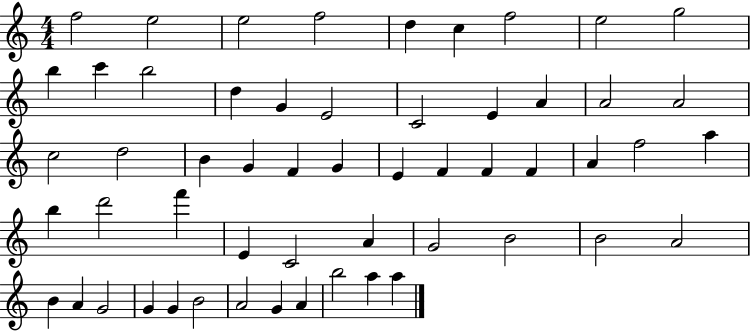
X:1
T:
M:4/4
L:1/8
K:C
f4 e4 | e4 f4 | d2 c2 f4 | e4 g4 |
b2 c'2 b4 | d2 G2 E4 | C4 E2 A2 | A4 A4 |
c4 d4 | B2 G2 F2 G2 | E2 F2 F2 F2 | A2 f4 a2 |
b2 d'4 f'2 | E2 C4 A2 | G4 B4 | B4 A4 |
B2 A2 G4 | G2 G2 B4 | A4 G2 A2 | b4 a2 a2 |]